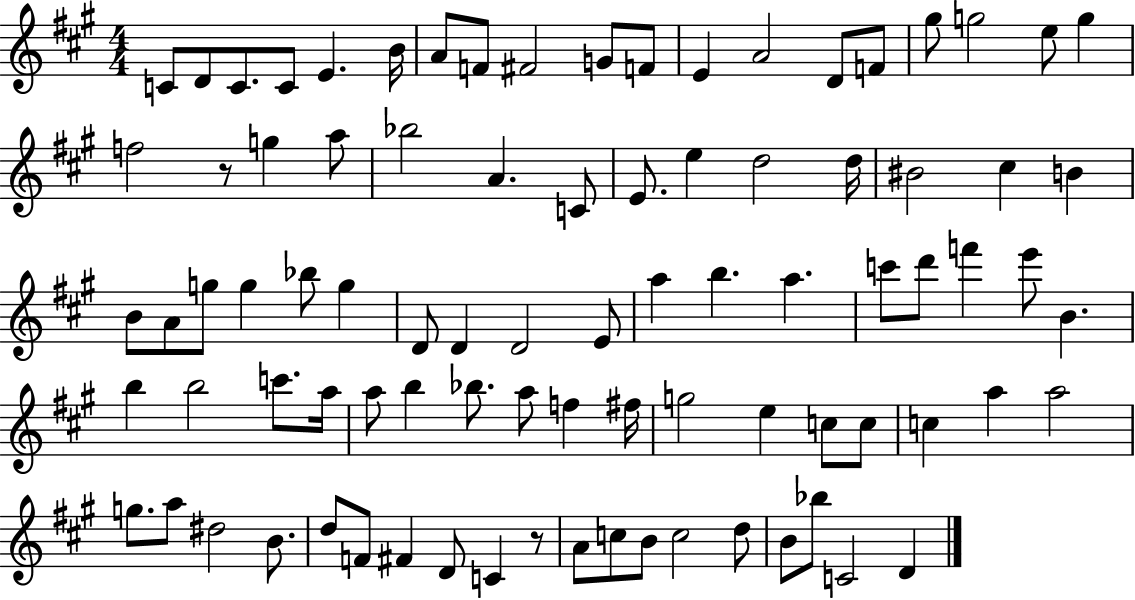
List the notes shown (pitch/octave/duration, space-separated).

C4/e D4/e C4/e. C4/e E4/q. B4/s A4/e F4/e F#4/h G4/e F4/e E4/q A4/h D4/e F4/e G#5/e G5/h E5/e G5/q F5/h R/e G5/q A5/e Bb5/h A4/q. C4/e E4/e. E5/q D5/h D5/s B#4/h C#5/q B4/q B4/e A4/e G5/e G5/q Bb5/e G5/q D4/e D4/q D4/h E4/e A5/q B5/q. A5/q. C6/e D6/e F6/q E6/e B4/q. B5/q B5/h C6/e. A5/s A5/e B5/q Bb5/e. A5/e F5/q F#5/s G5/h E5/q C5/e C5/e C5/q A5/q A5/h G5/e. A5/e D#5/h B4/e. D5/e F4/e F#4/q D4/e C4/q R/e A4/e C5/e B4/e C5/h D5/e B4/e Bb5/e C4/h D4/q